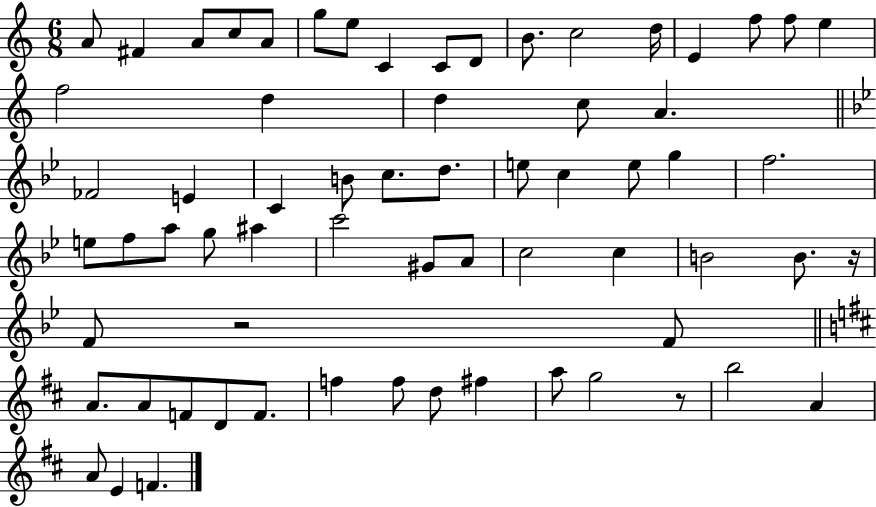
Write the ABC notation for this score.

X:1
T:
M:6/8
L:1/8
K:C
A ^F2 A c A | g e C2 C D | B3/2 c4 d/2 | E2 f f e2 |
f4 d2 | d2 c A3 ||
K:Bb
_F4 =E2 | C2 =B c3/2 d3/2 | =e c2 =e g2 | f6 |
=e f a g ^a2 | c'4 ^G A | c4 c2 | =B4 =B3/2 z/2 |
F z4 F ||
K:D
A3/2 A =F D =F3/2 | =f2 =f d ^f2 | a g4 z | b4 A2 |
A E2 =F3 |]